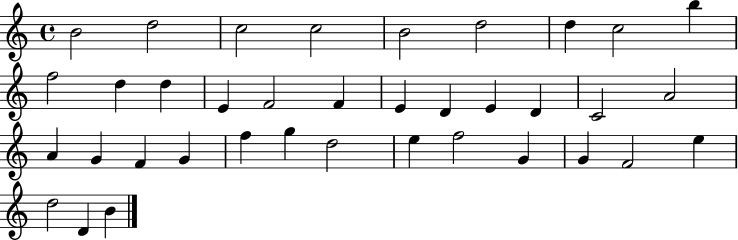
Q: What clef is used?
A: treble